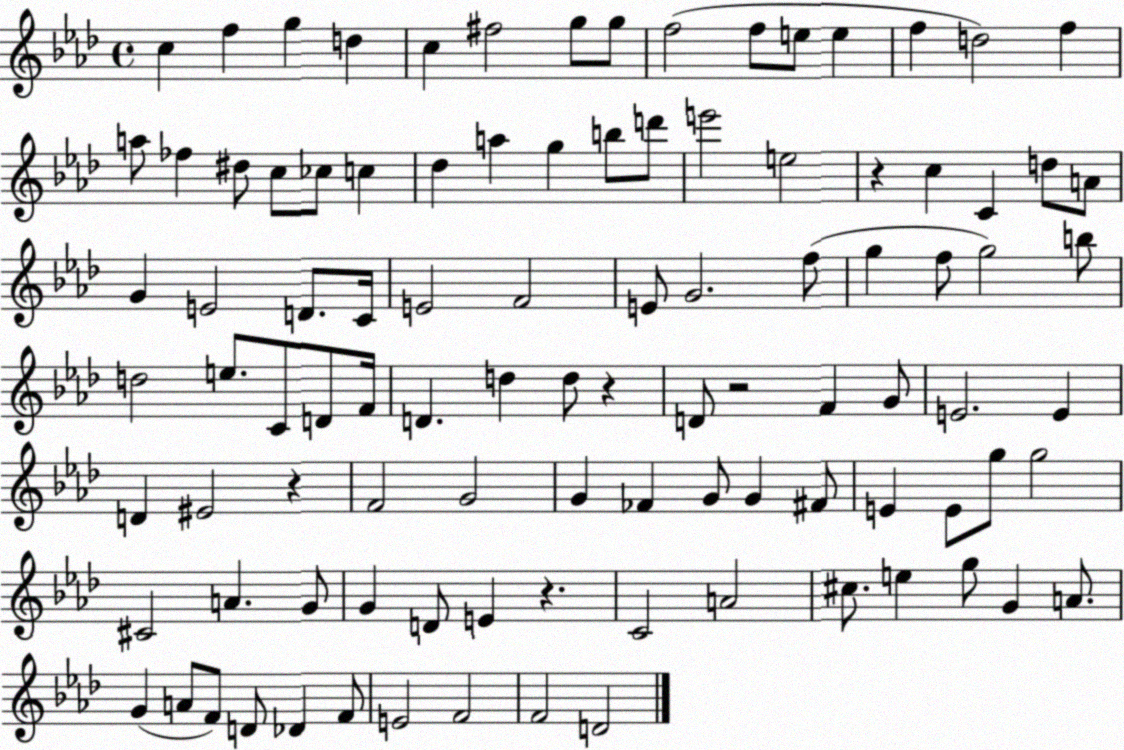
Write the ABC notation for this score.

X:1
T:
M:C
L:1/8
K:Ab
c2 f2 g2 =d2 | c2 ^f4 g g | (f4 f =e =e2 | f2 =d4) f2 |
=a _f2 ^d c _c =c2 | d2 =a2 g2 =b =d' | =e'4 =e4 | z2 c2 C2 =d =A |
G2 =E4 =D3/2 C/2 | =E4 F4 | =E G6 (f | g2 f g4) =b |
=d4 =e3/2 C =D F/2 | =D3 =d2 =d z2 | =D z4 F2 G | =E6 =E2 |
=D2 ^E4 z2 | F4 G4 | G2 _F2 G G2 ^F | =E2 =E g g4 |
^C4 =A3 G | G2 =D =E2 z3 | C4 =A4 | ^c3/2 =e2 g G2 =A3/2 |
(G2 =A F) =D _D2 F | =E4 F4 | F4 =D4 |]